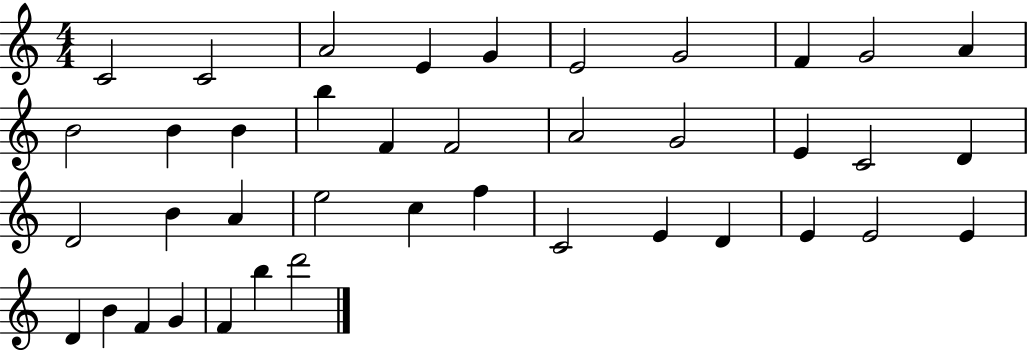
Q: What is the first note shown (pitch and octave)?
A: C4